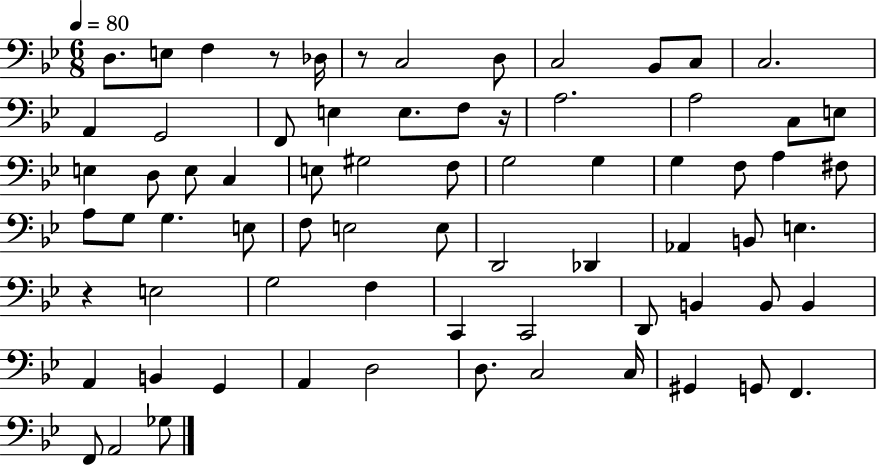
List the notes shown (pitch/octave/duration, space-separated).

D3/e. E3/e F3/q R/e Db3/s R/e C3/h D3/e C3/h Bb2/e C3/e C3/h. A2/q G2/h F2/e E3/q E3/e. F3/e R/s A3/h. A3/h C3/e E3/e E3/q D3/e E3/e C3/q E3/e G#3/h F3/e G3/h G3/q G3/q F3/e A3/q F#3/e A3/e G3/e G3/q. E3/e F3/e E3/h E3/e D2/h Db2/q Ab2/q B2/e E3/q. R/q E3/h G3/h F3/q C2/q C2/h D2/e B2/q B2/e B2/q A2/q B2/q G2/q A2/q D3/h D3/e. C3/h C3/s G#2/q G2/e F2/q. F2/e A2/h Gb3/e